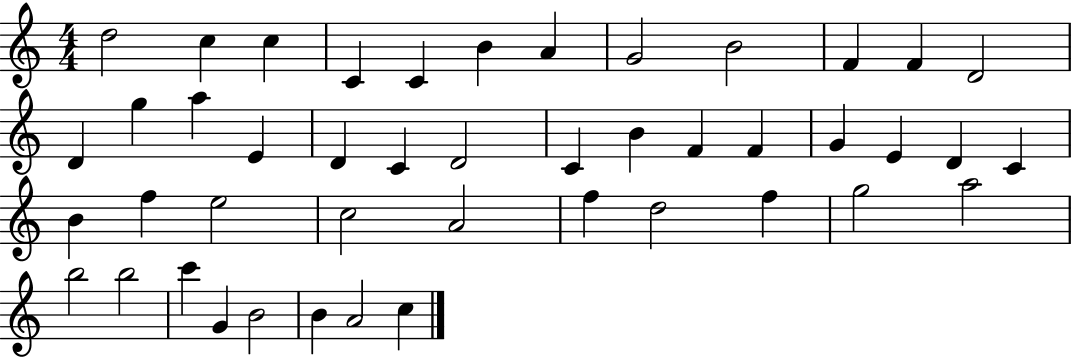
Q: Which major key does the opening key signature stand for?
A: C major